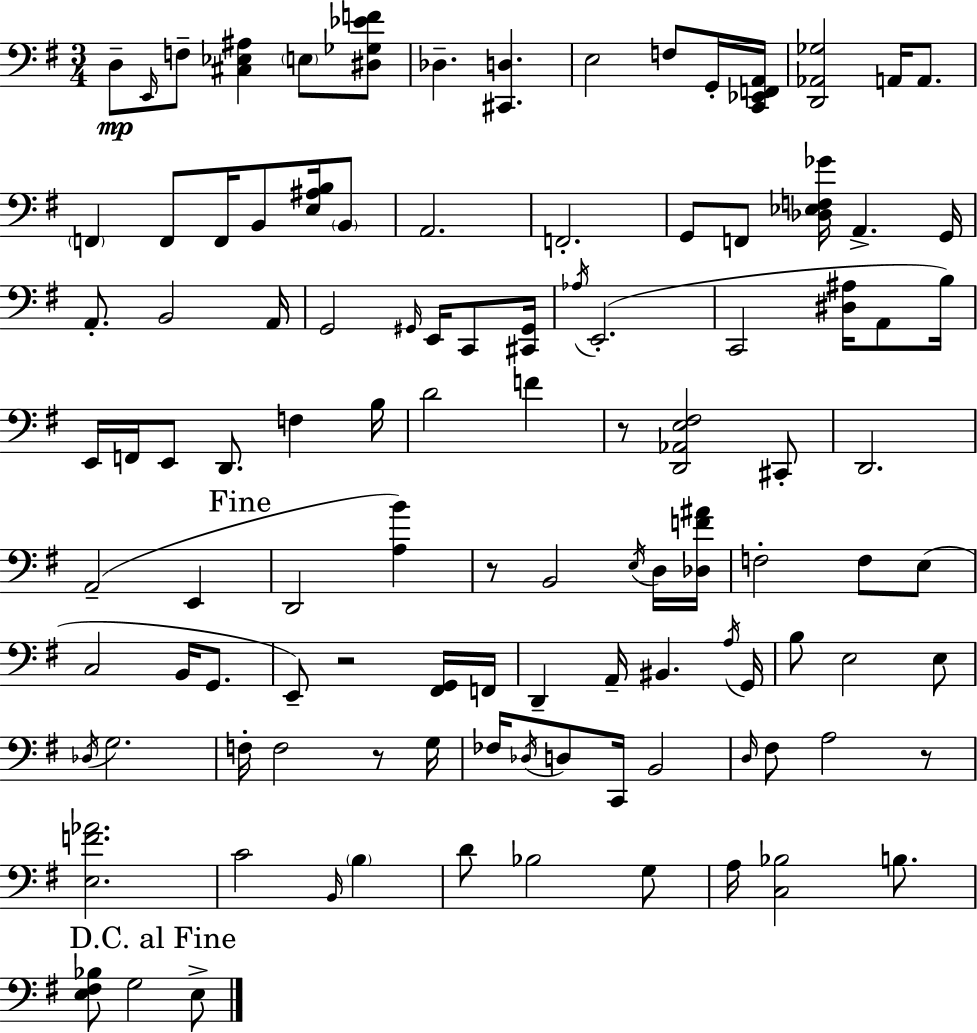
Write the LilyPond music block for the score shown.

{
  \clef bass
  \numericTimeSignature
  \time 3/4
  \key e \minor
  d8--\mp \grace { e,16 } f8-- <cis ees ais>4 \parenthesize e8 <dis ges ees' f'>8 | des4.-- <cis, d>4. | e2 f8 g,16-. <c, ees, f, a,>16 | <d, aes, ges>2 a,16 a,8. | \break \parenthesize f,4 f,8 f,16 b,8 <e ais b>16 \parenthesize b,8 | a,2. | f,2.-. | g,8 f,8 <des ees f ges'>16 a,4.-> g,16 | \break a,8.-. b,2 a,16 | g,2 \grace { gis,16 } e,16 c,8 <cis, gis,>16 | \acciaccatura { aes16 } e,2.-.( | c,2 <dis ais>16 a,8 b16) | \break e,16 f,16 e,8 d,8. f4 b16 | d'2 f'4 | r8 <d, aes, e fis>2 cis,8-. | d,2. | \break a,2--( e,4 | \once \override Score.RehearsalMark.break-visibility = #begin-of-line-invisible \once \override Score.RehearsalMark.self-alignment-X = #RIGHT \mark "Fine" d,2 <a b'>4) | r8 b,2 \acciaccatura { e16 } d16 <des f' ais'>16 | f2-. f8 e8( | \break c2 b,16 g,8. | e,8--) r2 <fis, g,>16 f,16 | d,4-- a,16-- bis,4. \acciaccatura { a16 } g,16 | b8 e2 e8 | \break \acciaccatura { des16 } g2. | f16-. f2 r8 g16 | fes16 \acciaccatura { des16 } d8 c,16 b,2 | \grace { d16 } fis8 a2 r8 | \break <e f' aes'>2. | c'2 \grace { b,16 } \parenthesize b4 | d'8 bes2 g8 | a16 <c bes>2 b8. | \break <e fis bes>8 g2 e8-> | \once \override Score.RehearsalMark.break-visibility = #begin-of-line-invisible \once \override Score.RehearsalMark.self-alignment-X = #RIGHT \mark "D.C. al Fine" \bar "|."
}